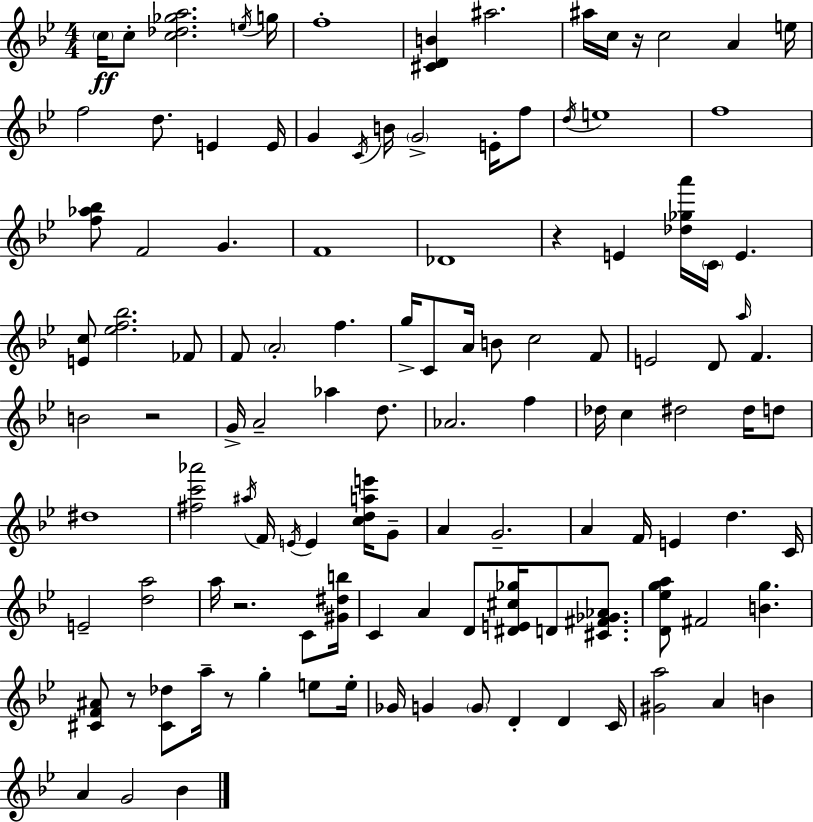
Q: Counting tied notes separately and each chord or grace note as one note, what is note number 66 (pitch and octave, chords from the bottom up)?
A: A#5